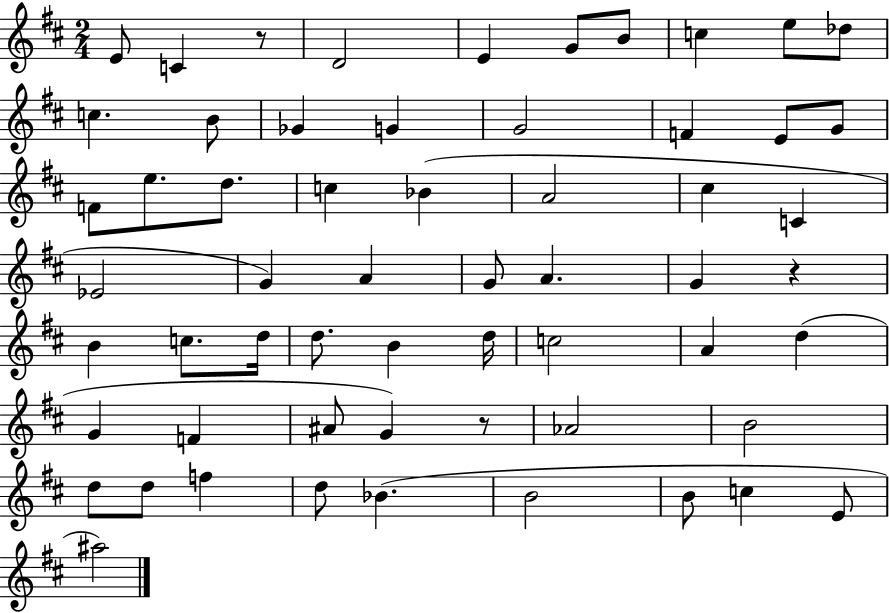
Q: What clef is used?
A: treble